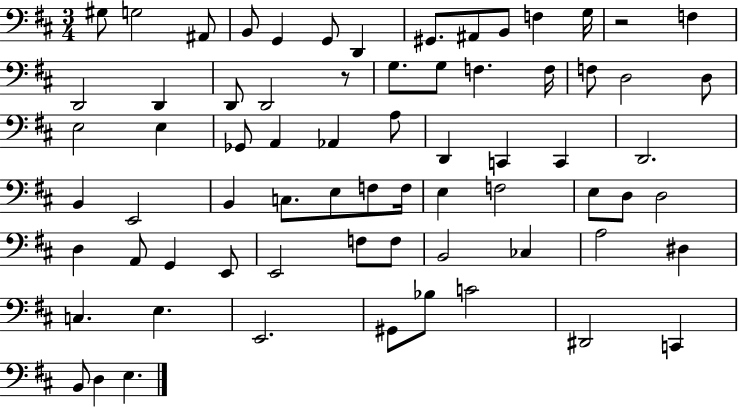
G#3/e G3/h A#2/e B2/e G2/q G2/e D2/q G#2/e. A#2/e B2/e F3/q G3/s R/h F3/q D2/h D2/q D2/e D2/h R/e G3/e. G3/e F3/q. F3/s F3/e D3/h D3/e E3/h E3/q Gb2/e A2/q Ab2/q A3/e D2/q C2/q C2/q D2/h. B2/q E2/h B2/q C3/e. E3/e F3/e F3/s E3/q F3/h E3/e D3/e D3/h D3/q A2/e G2/q E2/e E2/h F3/e F3/e B2/h Cb3/q A3/h D#3/q C3/q. E3/q. E2/h. G#2/e Bb3/e C4/h D#2/h C2/q B2/e D3/q E3/q.